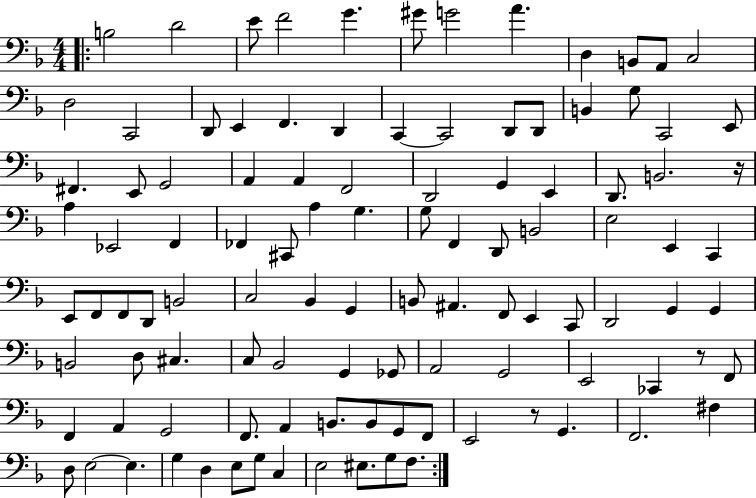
{
  \clef bass
  \numericTimeSignature
  \time 4/4
  \key f \major
  \repeat volta 2 { \bar ".|:" b2 d'2 | e'8 f'2 g'4. | gis'8 g'2 a'4. | d4 b,8 a,8 c2 | \break d2 c,2 | d,8 e,4 f,4. d,4 | c,4~ c,2 d,8 d,8 | b,4 g8 c,2 e,8 | \break fis,4. e,8 g,2 | a,4 a,4 f,2 | d,2 g,4 e,4 | d,8. b,2. r16 | \break a4 ees,2 f,4 | fes,4 cis,8 a4 g4. | g8 f,4 d,8 b,2 | e2 e,4 c,4 | \break e,8 f,8 f,8 d,8 b,2 | c2 bes,4 g,4 | b,8 ais,4. f,8 e,4 c,8 | d,2 g,4 g,4 | \break b,2 d8 cis4. | c8 bes,2 g,4 ges,8 | a,2 g,2 | e,2 ces,4 r8 f,8 | \break f,4 a,4 g,2 | f,8. a,4 b,8. b,8 g,8 f,8 | e,2 r8 g,4. | f,2. fis4 | \break d8 e2~ e4. | g4 d4 e8 g8 c4 | e2 eis8. g8 f8. | }
}